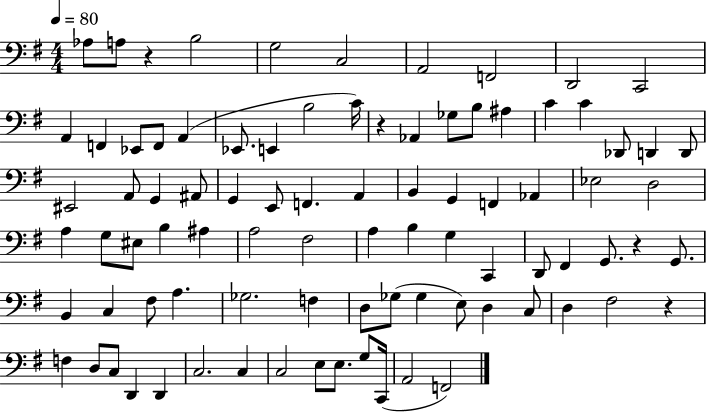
{
  \clef bass
  \numericTimeSignature
  \time 4/4
  \key g \major
  \tempo 4 = 80
  aes8 a8 r4 b2 | g2 c2 | a,2 f,2 | d,2 c,2 | \break a,4 f,4 ees,8 f,8 a,4( | ees,8. e,4 b2 c'16) | r4 aes,4 ges8 b8 ais4 | c'4 c'4 des,8 d,4 d,8 | \break eis,2 a,8 g,4 ais,8 | g,4 e,8 f,4. a,4 | b,4 g,4 f,4 aes,4 | ees2 d2 | \break a4 g8 eis8 b4 ais4 | a2 fis2 | a4 b4 g4 c,4 | d,8 fis,4 g,8. r4 g,8. | \break b,4 c4 fis8 a4. | ges2. f4 | d8 ges8( ges4 e8) d4 c8 | d4 fis2 r4 | \break f4 d8 c8 d,4 d,4 | c2. c4 | c2 e8 e8. g8 c,16( | a,2 f,2) | \break \bar "|."
}